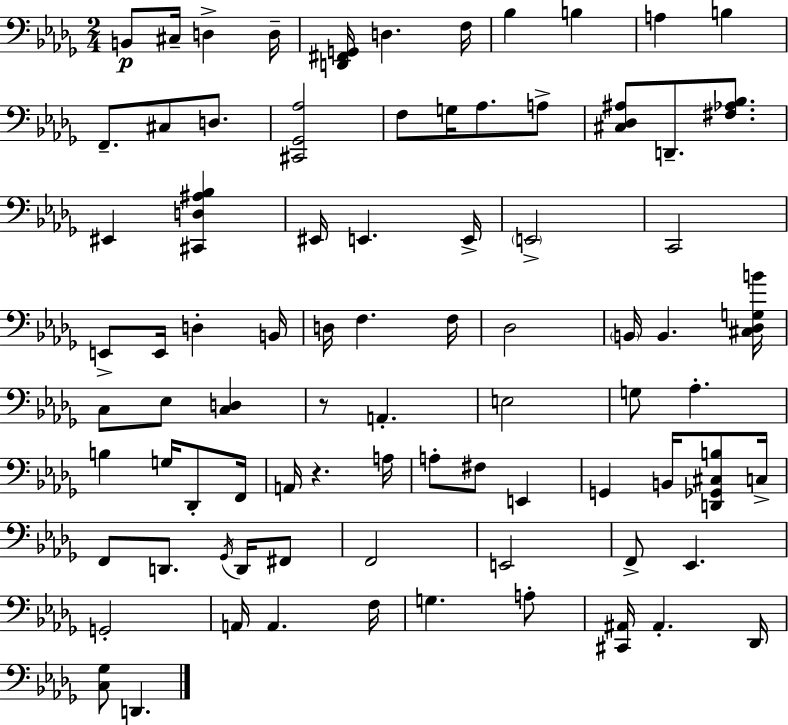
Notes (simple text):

B2/e C#3/s D3/q D3/s [D2,F#2,G2]/s D3/q. F3/s Bb3/q B3/q A3/q B3/q F2/e. C#3/e D3/e. [C#2,Gb2,Ab3]/h F3/e G3/s Ab3/e. A3/e [C#3,Db3,A#3]/e D2/e. [F#3,Ab3,Bb3]/e. E#2/q [C#2,D3,A#3,Bb3]/q E#2/s E2/q. E2/s E2/h C2/h E2/e E2/s D3/q B2/s D3/s F3/q. F3/s Db3/h B2/s B2/q. [C#3,Db3,G3,B4]/s C3/e Eb3/e [C3,D3]/q R/e A2/q. E3/h G3/e Ab3/q. B3/q G3/s Db2/e F2/s A2/s R/q. A3/s A3/e F#3/e E2/q G2/q B2/s [D2,Gb2,C#3,B3]/e C3/s F2/e D2/e. {Gb2/s} D2/s F#2/e F2/h E2/h F2/e Eb2/q. G2/h A2/s A2/q. F3/s G3/q. A3/e [C#2,A#2]/s A#2/q. Db2/s [C3,Gb3]/e D2/q.